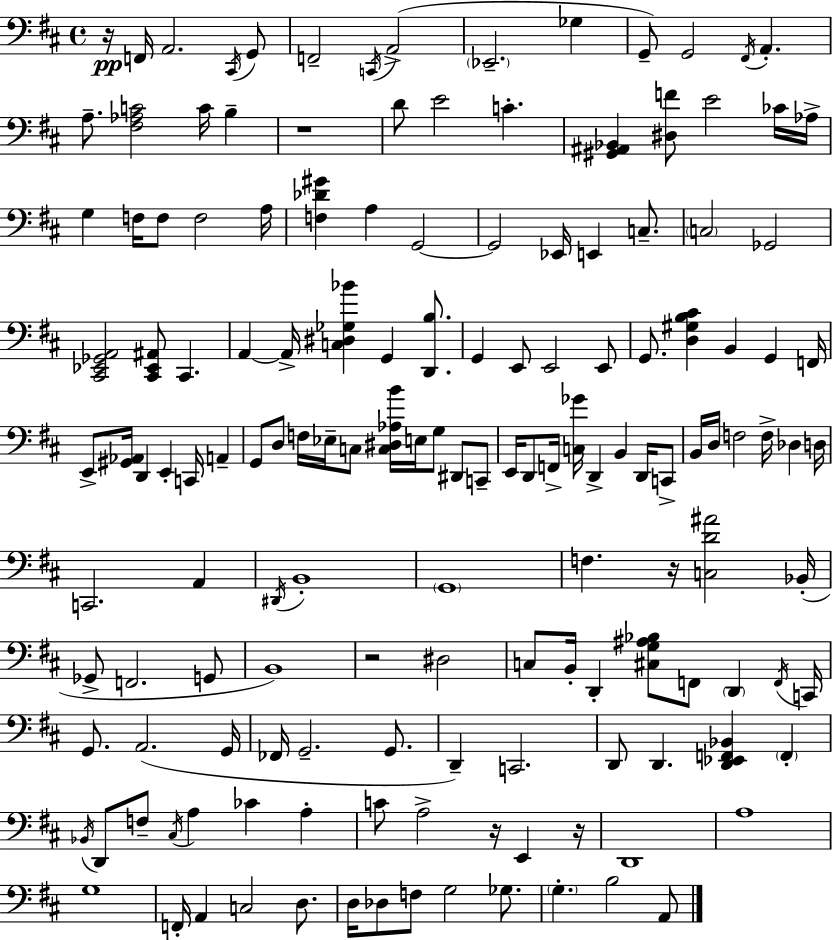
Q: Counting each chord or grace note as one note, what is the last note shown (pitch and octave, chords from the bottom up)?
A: A2